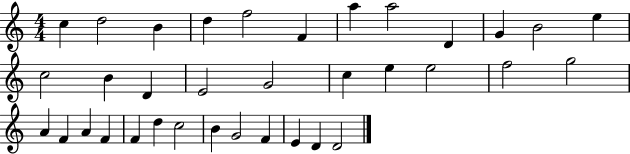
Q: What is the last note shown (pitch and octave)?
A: D4